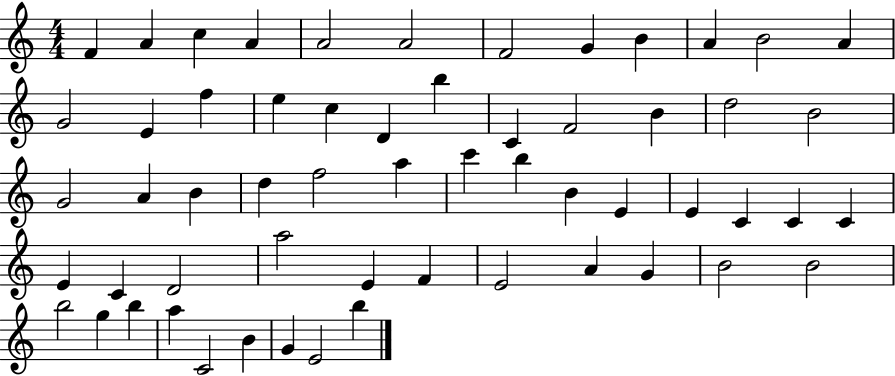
{
  \clef treble
  \numericTimeSignature
  \time 4/4
  \key c \major
  f'4 a'4 c''4 a'4 | a'2 a'2 | f'2 g'4 b'4 | a'4 b'2 a'4 | \break g'2 e'4 f''4 | e''4 c''4 d'4 b''4 | c'4 f'2 b'4 | d''2 b'2 | \break g'2 a'4 b'4 | d''4 f''2 a''4 | c'''4 b''4 b'4 e'4 | e'4 c'4 c'4 c'4 | \break e'4 c'4 d'2 | a''2 e'4 f'4 | e'2 a'4 g'4 | b'2 b'2 | \break b''2 g''4 b''4 | a''4 c'2 b'4 | g'4 e'2 b''4 | \bar "|."
}